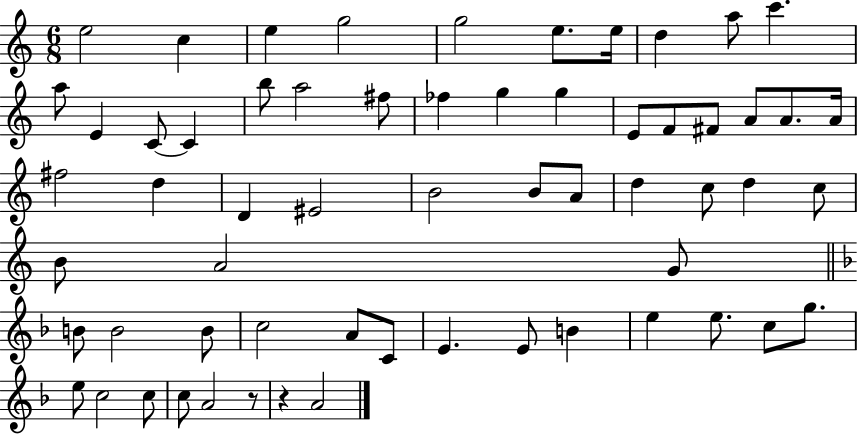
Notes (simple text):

E5/h C5/q E5/q G5/h G5/h E5/e. E5/s D5/q A5/e C6/q. A5/e E4/q C4/e C4/q B5/e A5/h F#5/e Fb5/q G5/q G5/q E4/e F4/e F#4/e A4/e A4/e. A4/s F#5/h D5/q D4/q E#4/h B4/h B4/e A4/e D5/q C5/e D5/q C5/e B4/e A4/h G4/e B4/e B4/h B4/e C5/h A4/e C4/e E4/q. E4/e B4/q E5/q E5/e. C5/e G5/e. E5/e C5/h C5/e C5/e A4/h R/e R/q A4/h